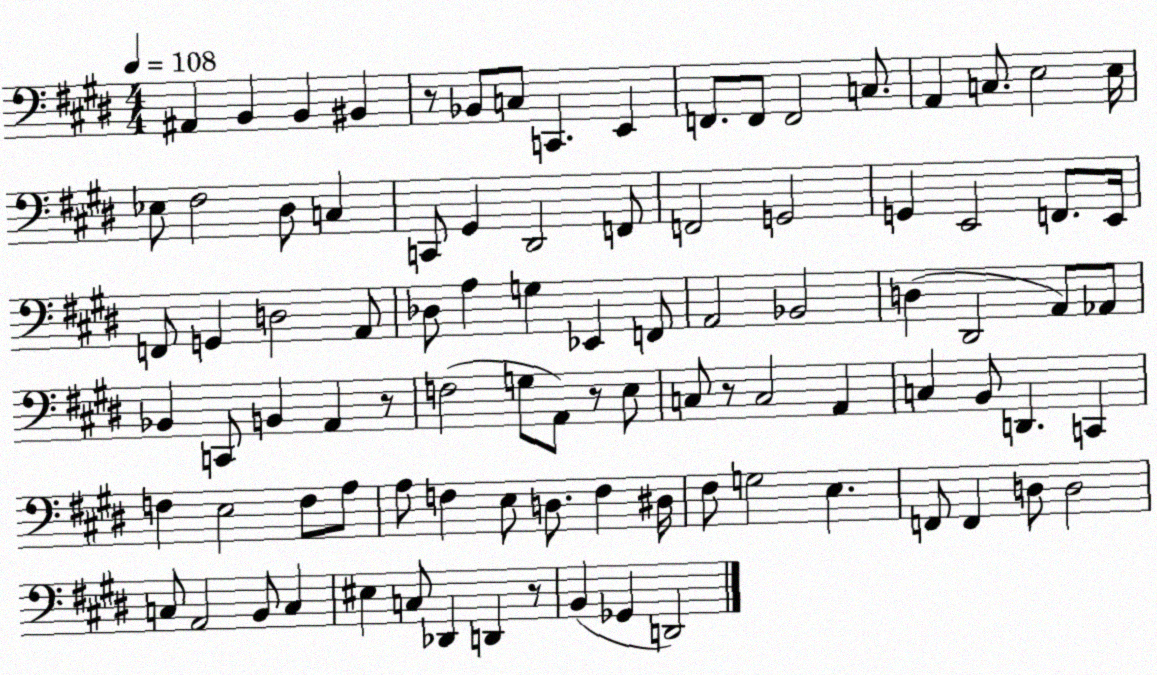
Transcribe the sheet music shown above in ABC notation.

X:1
T:
M:4/4
L:1/8
Q:1/4=108
K:E clef=bass
^A,,2 B,,2 B,,2 ^B,,2 | z _B,, =C, =C,,3 E,,2 | =F,,3/2 =F,, =F,,4 =C,3/2 | A,,2 =C,3/2 E,4 E,/2 |
_E, F,4 D, =C,2 | =C,, G,,2 D,,4 =F,, | =F,,4 =G,,4 | =G,,2 E,,4 =F,,3/2 E,,/2 |
=F,, =G,,2 =D,4 A,, | _D, A,2 =G,2 _E,,2 =F,, | A,,4 _B,,4 | (=D,2 ^D,,4 A,,) _A,, |
_B,,2 =C,, =B,,2 A,,2 z | (=F,4 =G, A,,) z E, | =C, z =C,4 A,,2 | =C,2 B,, =D,,3 =C,,2 |
=F,2 E,4 =F, A, | A, =F,2 E, =D,3/2 =F,2 ^D,/2 | F, =G,4 E,3 | =F,, =F,,2 =D, =D,4 |
=C, A,,4 B,, =C,2 | ^E,2 =C, _D,,2 =D,,2 z | (B,,2 _G,,2 =D,,4) |]